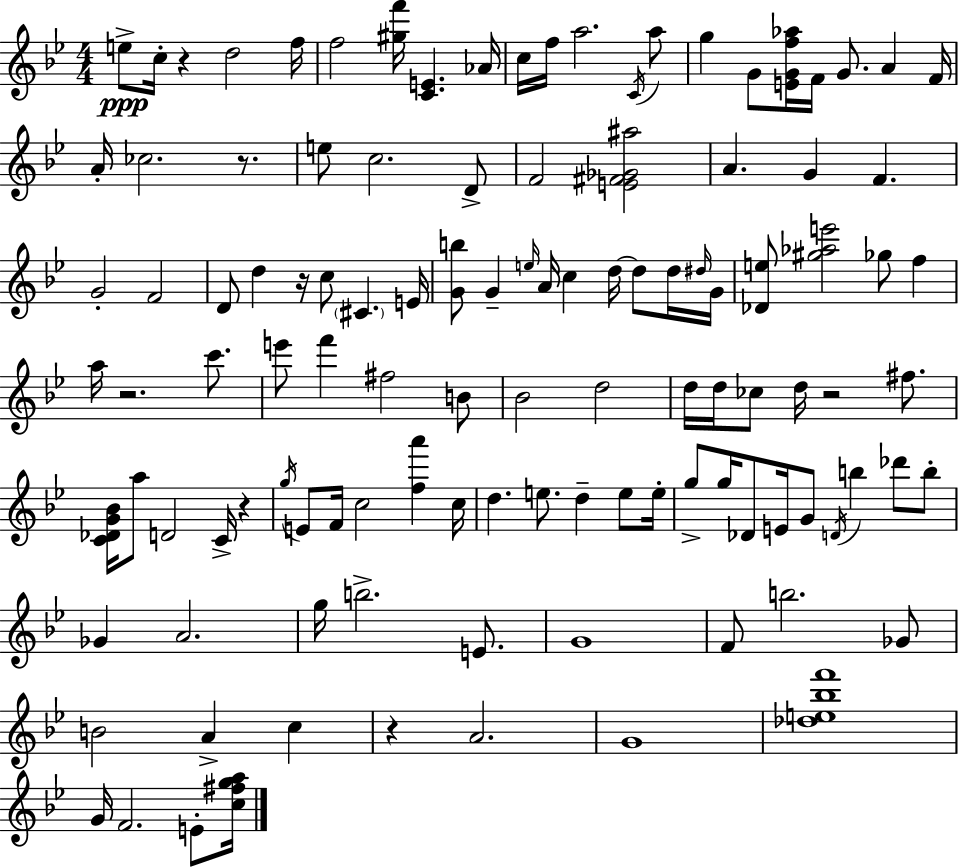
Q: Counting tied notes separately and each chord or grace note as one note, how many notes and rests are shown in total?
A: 114